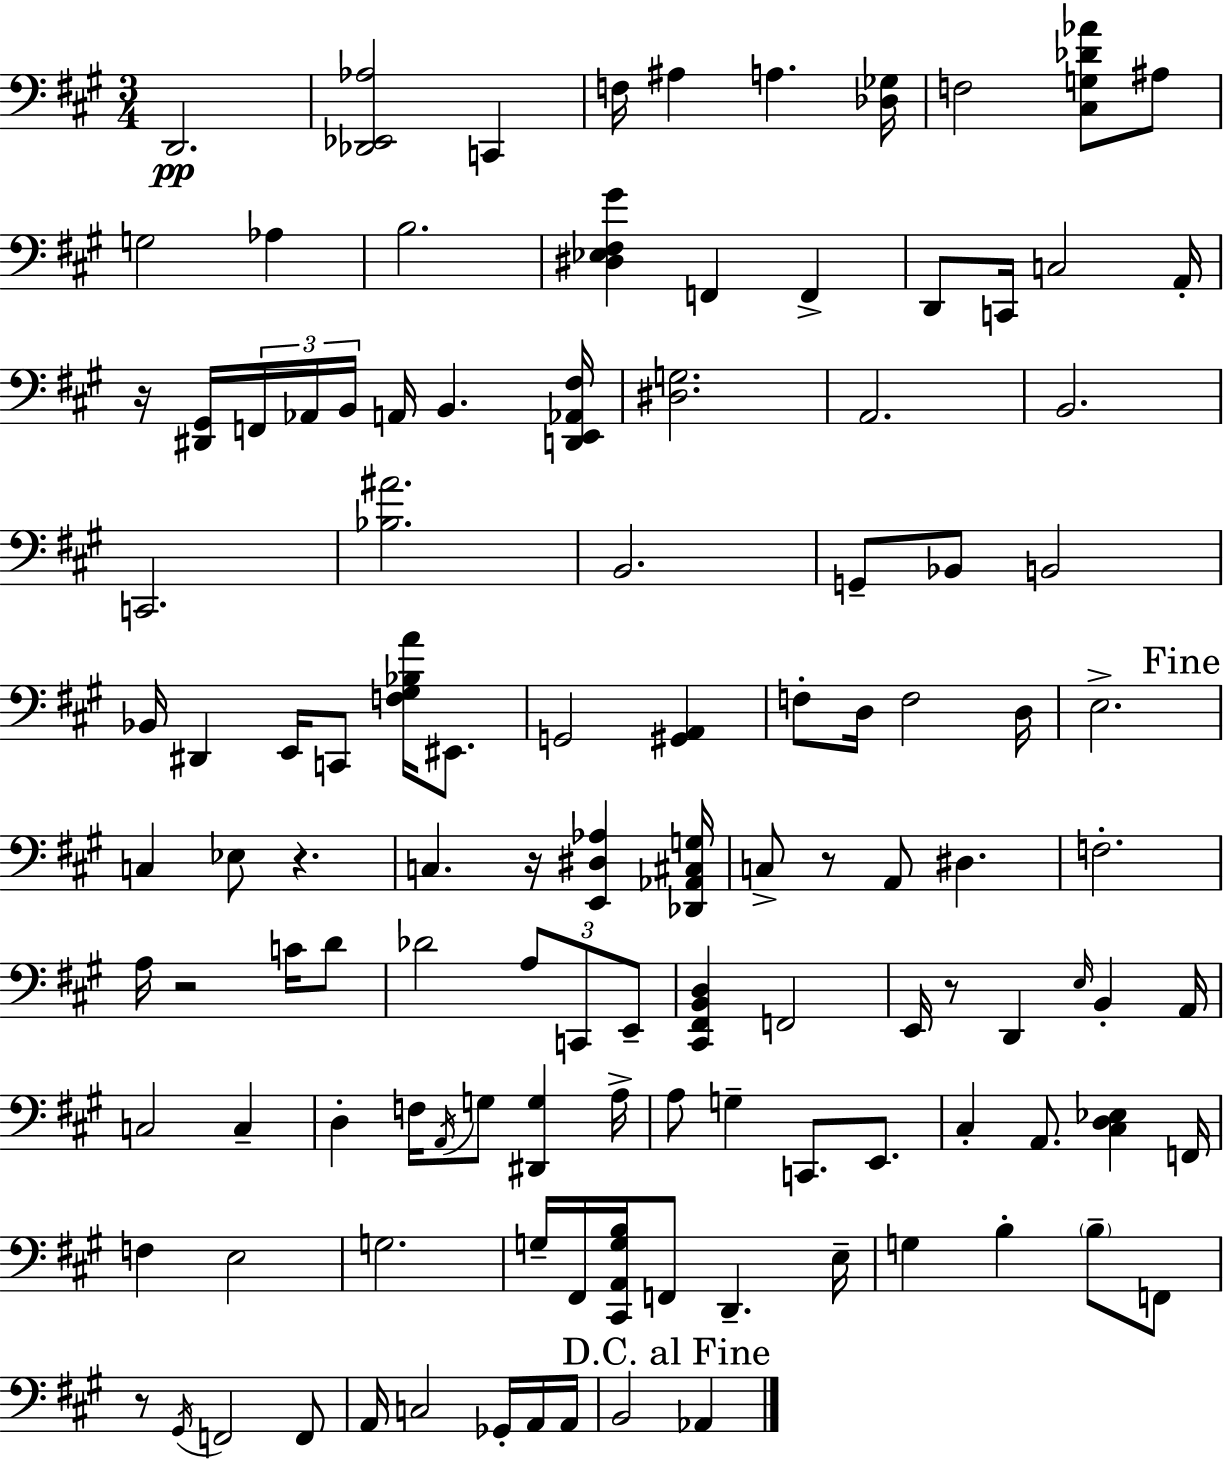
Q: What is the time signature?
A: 3/4